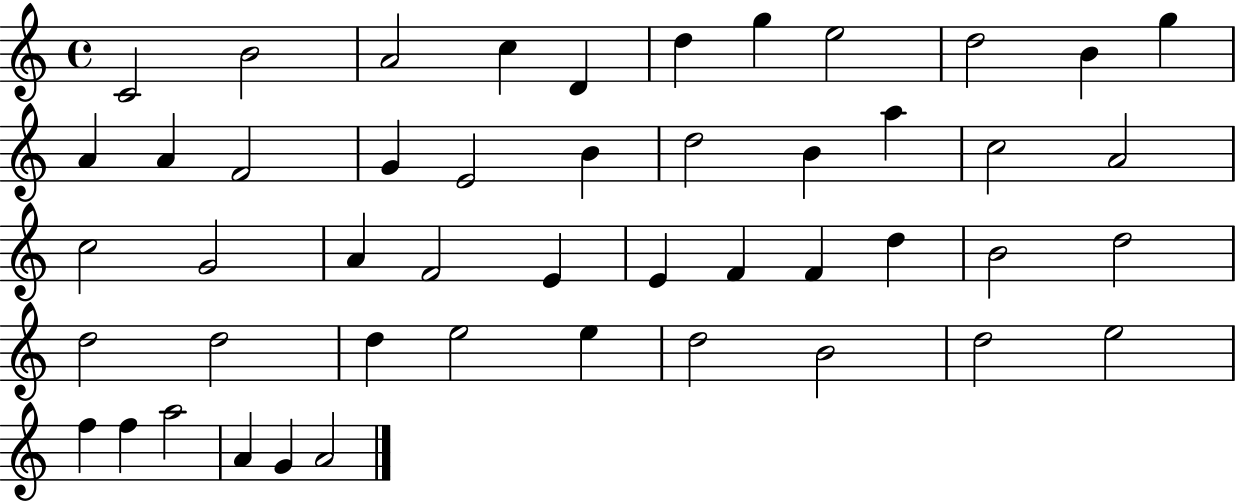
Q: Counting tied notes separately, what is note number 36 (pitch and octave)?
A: D5